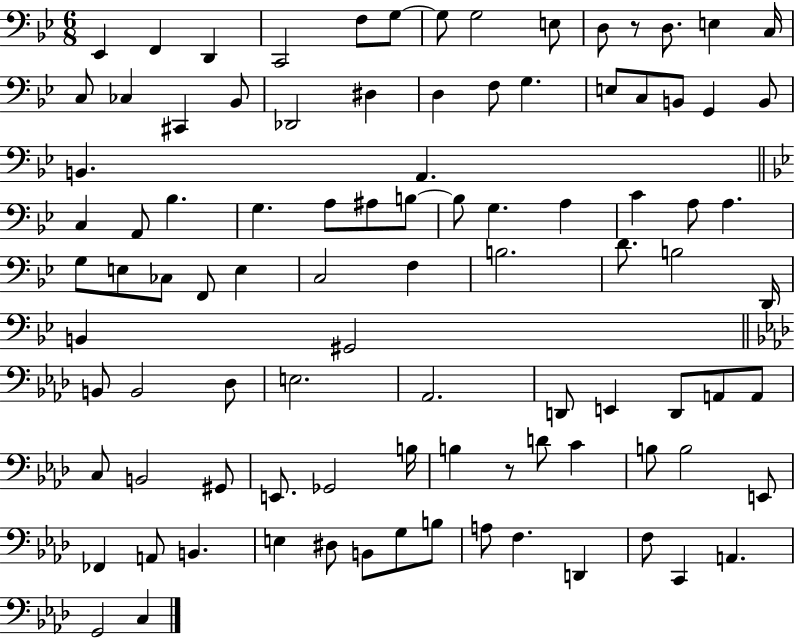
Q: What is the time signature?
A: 6/8